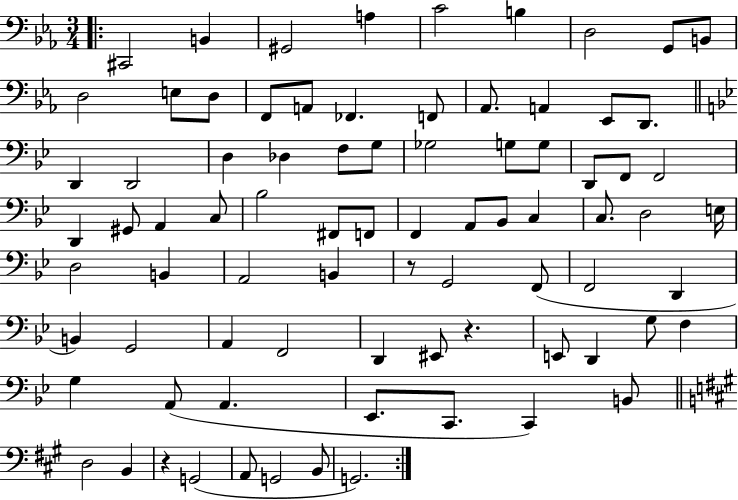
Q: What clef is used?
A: bass